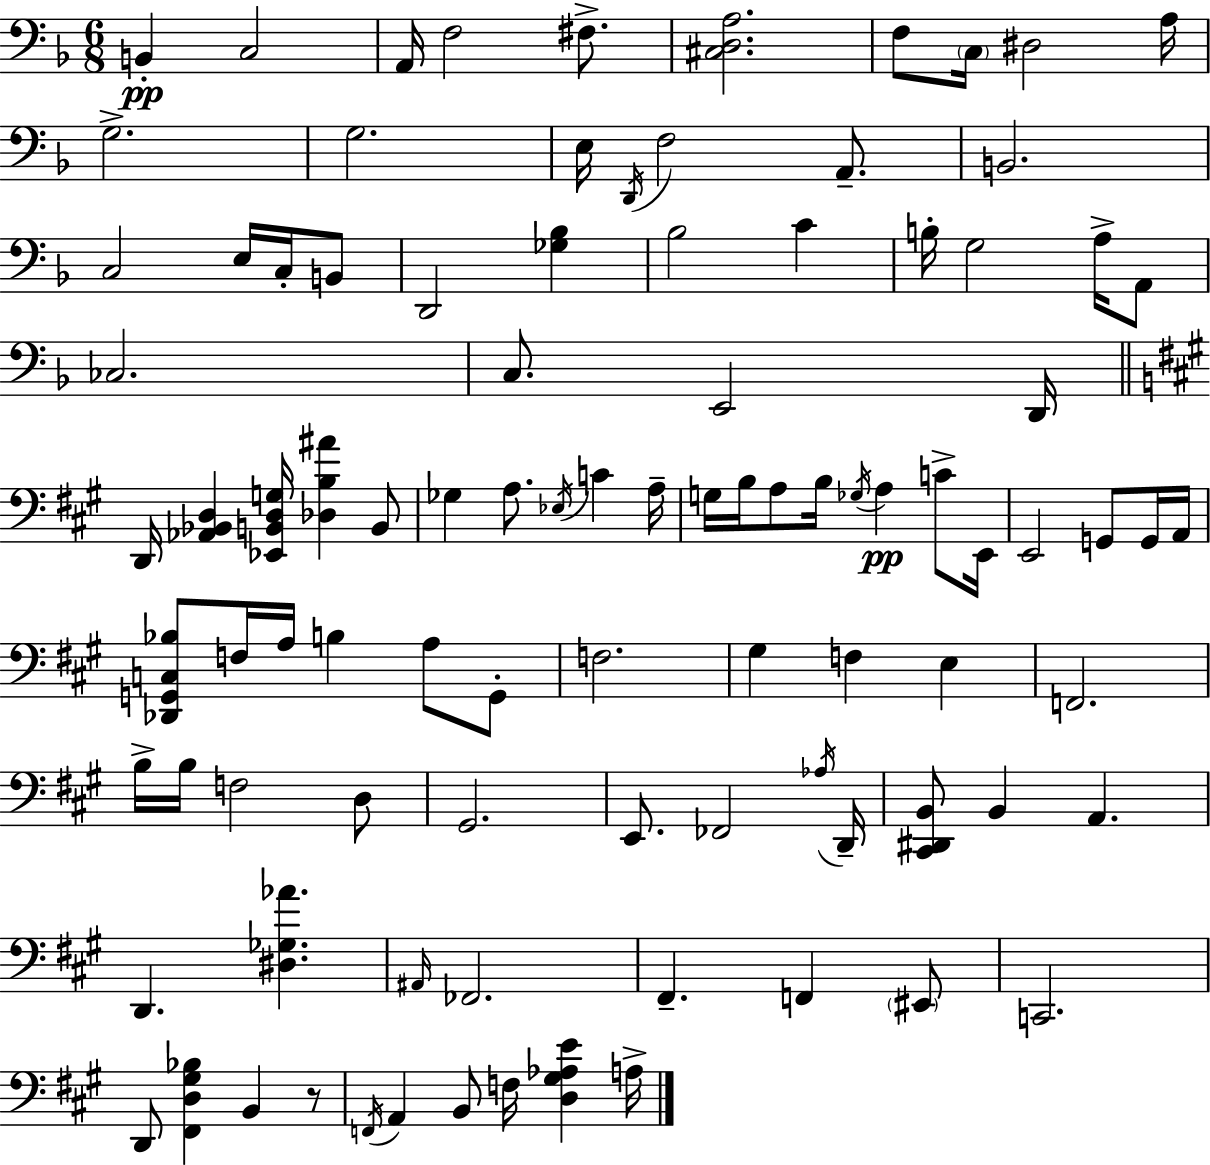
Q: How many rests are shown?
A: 1